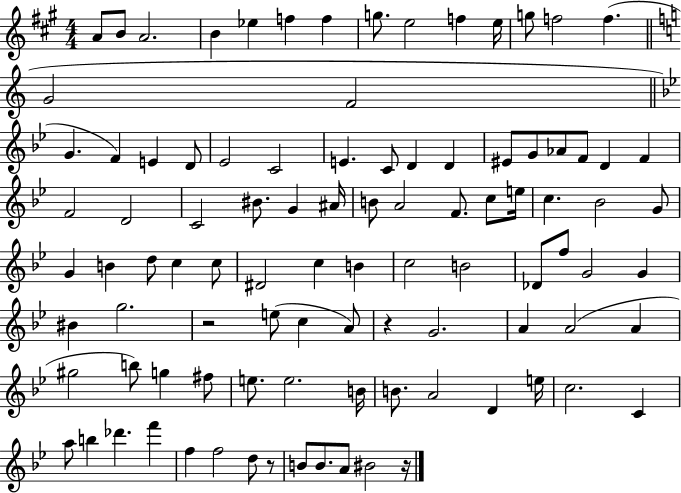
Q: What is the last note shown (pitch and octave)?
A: B#4